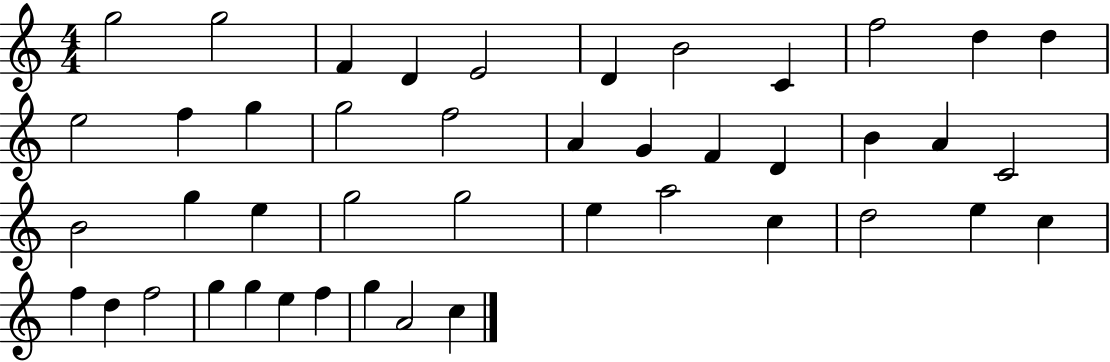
{
  \clef treble
  \numericTimeSignature
  \time 4/4
  \key c \major
  g''2 g''2 | f'4 d'4 e'2 | d'4 b'2 c'4 | f''2 d''4 d''4 | \break e''2 f''4 g''4 | g''2 f''2 | a'4 g'4 f'4 d'4 | b'4 a'4 c'2 | \break b'2 g''4 e''4 | g''2 g''2 | e''4 a''2 c''4 | d''2 e''4 c''4 | \break f''4 d''4 f''2 | g''4 g''4 e''4 f''4 | g''4 a'2 c''4 | \bar "|."
}